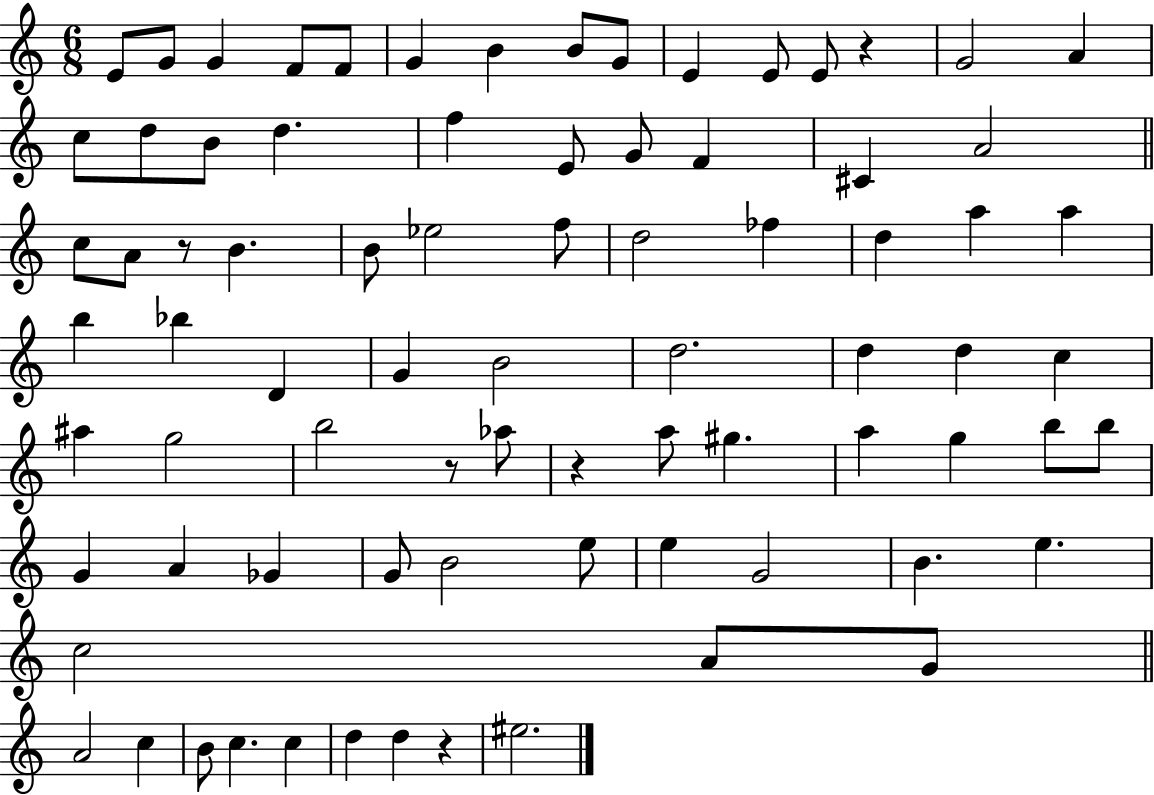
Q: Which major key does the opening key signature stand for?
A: C major